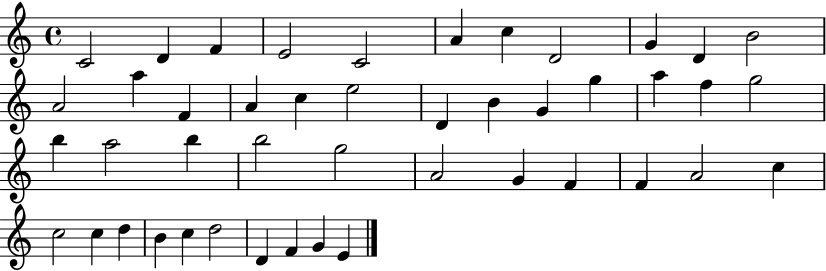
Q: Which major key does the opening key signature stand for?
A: C major